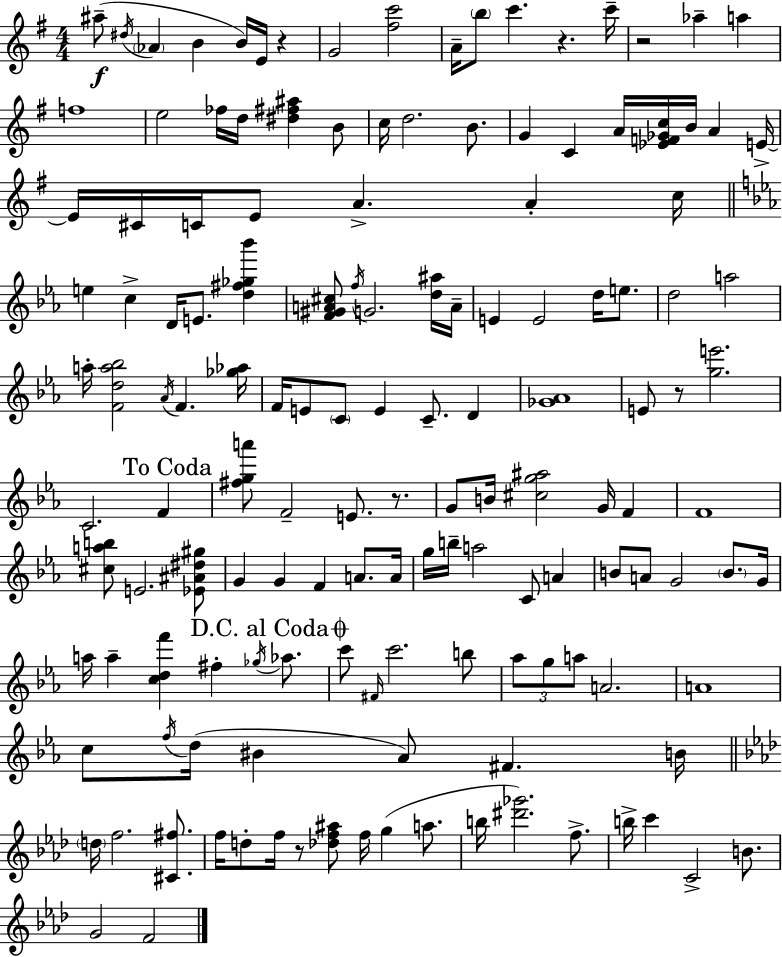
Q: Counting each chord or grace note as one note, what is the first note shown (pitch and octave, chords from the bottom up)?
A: A#5